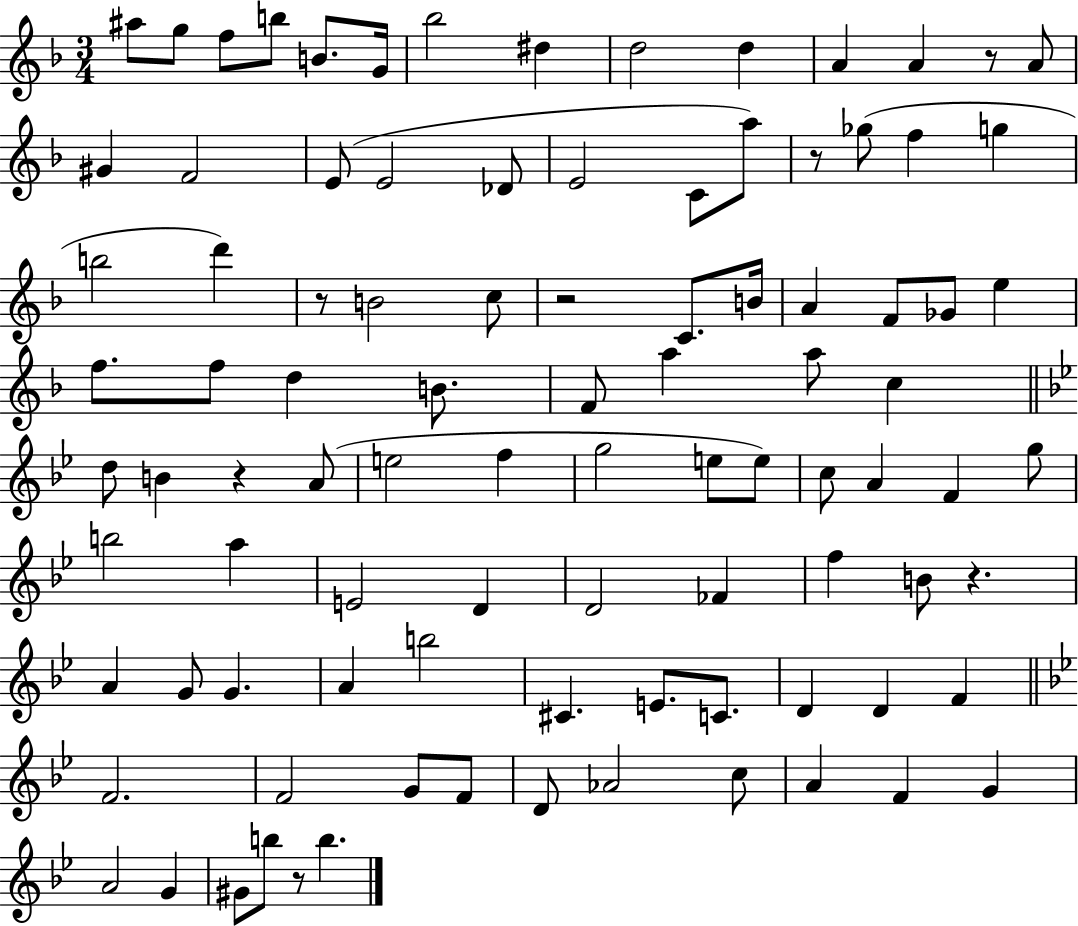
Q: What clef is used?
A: treble